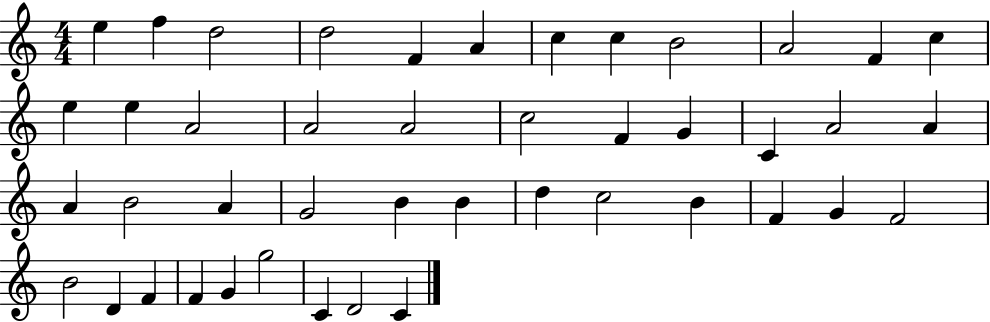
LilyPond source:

{
  \clef treble
  \numericTimeSignature
  \time 4/4
  \key c \major
  e''4 f''4 d''2 | d''2 f'4 a'4 | c''4 c''4 b'2 | a'2 f'4 c''4 | \break e''4 e''4 a'2 | a'2 a'2 | c''2 f'4 g'4 | c'4 a'2 a'4 | \break a'4 b'2 a'4 | g'2 b'4 b'4 | d''4 c''2 b'4 | f'4 g'4 f'2 | \break b'2 d'4 f'4 | f'4 g'4 g''2 | c'4 d'2 c'4 | \bar "|."
}